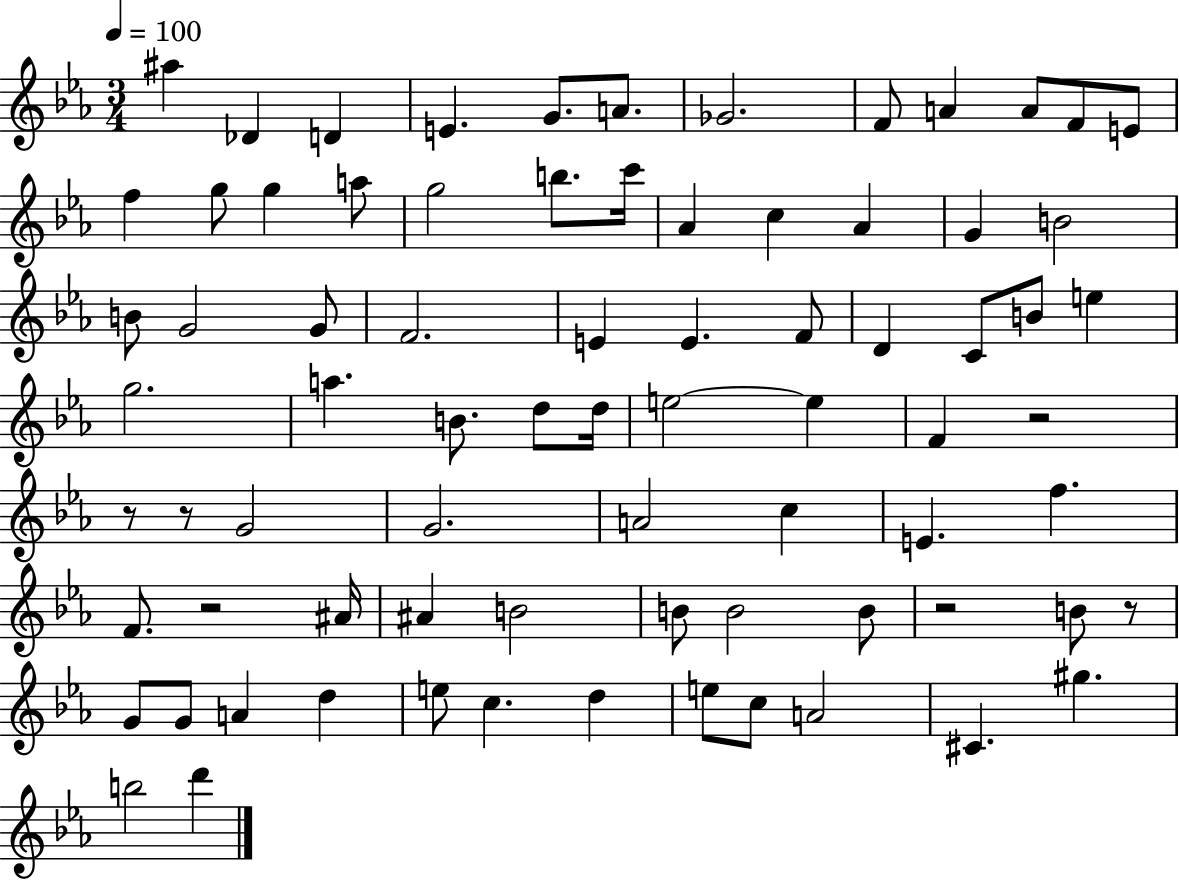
X:1
T:
M:3/4
L:1/8
Q:1/4=100
K:Eb
^a2 _D2 =D2 | =E3 G3/2 =A3/2 | _G6 | F =A2 =A F =E |
f2 g g2 =a | g4 =b3/2 c'/2 | A2 c2 A2 | G2 =B4 |
=B G4 G | F6 | =E2 =E3 F | D2 C =B =e2 |
g6 | =a3 =B3/2 d d/2 | =e4- =e2 | F2 z4 |
z z G4 | G6 | =A4 c2 | =E3 f3 |
F3/2 z4 ^A/2 | ^A2 =B4 | =B =B4 =B | z4 =B z |
G G =A2 d2 | =e c3 d2 | =e c =A4 | ^C3 ^g3 |
=b4 d'2 |]